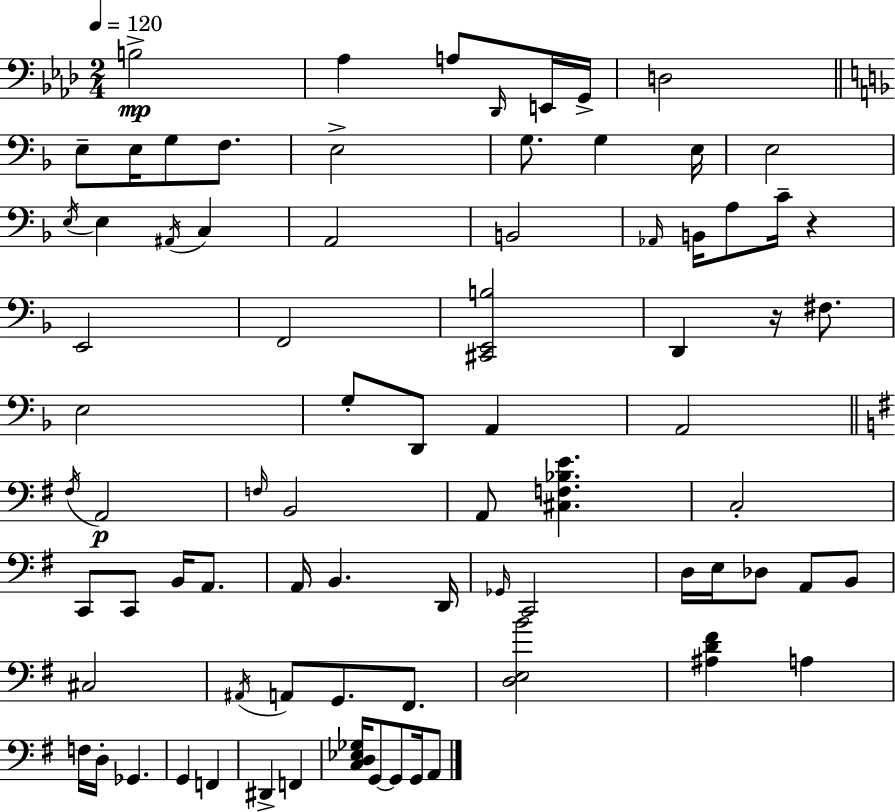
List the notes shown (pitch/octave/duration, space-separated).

B3/h Ab3/q A3/e {Db2/s} E2/s G2/s D3/h E3/e E3/s G3/e F3/e. E3/h G3/e. G3/q E3/s E3/h {E3/s} E3/q {A#2/s} C3/q A2/h B2/h {Ab2/s} B2/s A3/e C4/s R/q E2/h F2/h [C#2,E2,B3]/h D2/q R/s F#3/e. E3/h G3/e D2/e A2/q A2/h {F#3/s} A2/h {F3/s} B2/h A2/e [C#3,F3,Bb3,E4]/q. C3/h C2/e C2/e B2/s A2/e. A2/s B2/q. D2/s {Gb2/s} C2/h D3/s E3/s Db3/e A2/e B2/e C#3/h {A#2/s} A2/e G2/e. F#2/e. [D3,E3,B4]/h [A#3,D4,F#4]/q A3/q F3/s D3/s Gb2/q. G2/q F2/q D#2/q F2/q [C3,D3,Eb3,Gb3]/s G2/e G2/e G2/s A2/e